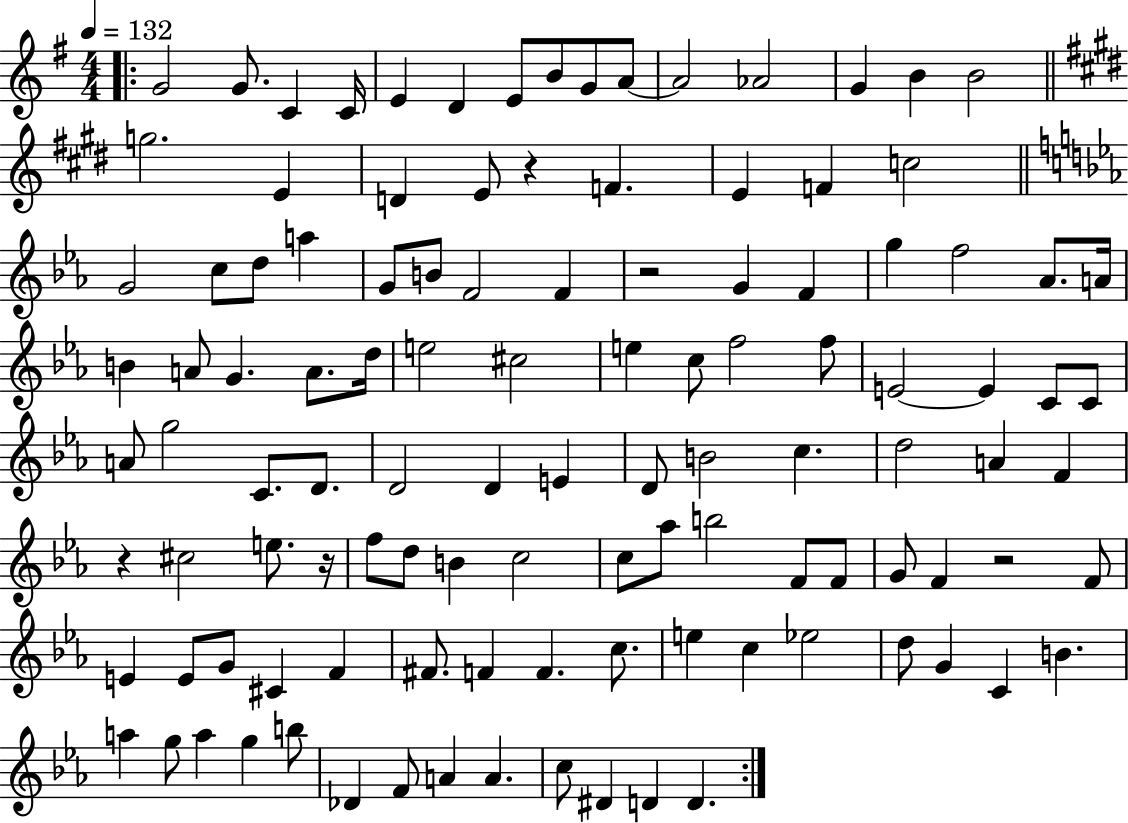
{
  \clef treble
  \numericTimeSignature
  \time 4/4
  \key g \major
  \tempo 4 = 132
  \repeat volta 2 { \bar ".|:" g'2 g'8. c'4 c'16 | e'4 d'4 e'8 b'8 g'8 a'8~ | a'2 aes'2 | g'4 b'4 b'2 | \break \bar "||" \break \key e \major g''2. e'4 | d'4 e'8 r4 f'4. | e'4 f'4 c''2 | \bar "||" \break \key ees \major g'2 c''8 d''8 a''4 | g'8 b'8 f'2 f'4 | r2 g'4 f'4 | g''4 f''2 aes'8. a'16 | \break b'4 a'8 g'4. a'8. d''16 | e''2 cis''2 | e''4 c''8 f''2 f''8 | e'2~ e'4 c'8 c'8 | \break a'8 g''2 c'8. d'8. | d'2 d'4 e'4 | d'8 b'2 c''4. | d''2 a'4 f'4 | \break r4 cis''2 e''8. r16 | f''8 d''8 b'4 c''2 | c''8 aes''8 b''2 f'8 f'8 | g'8 f'4 r2 f'8 | \break e'4 e'8 g'8 cis'4 f'4 | fis'8. f'4 f'4. c''8. | e''4 c''4 ees''2 | d''8 g'4 c'4 b'4. | \break a''4 g''8 a''4 g''4 b''8 | des'4 f'8 a'4 a'4. | c''8 dis'4 d'4 d'4. | }
}